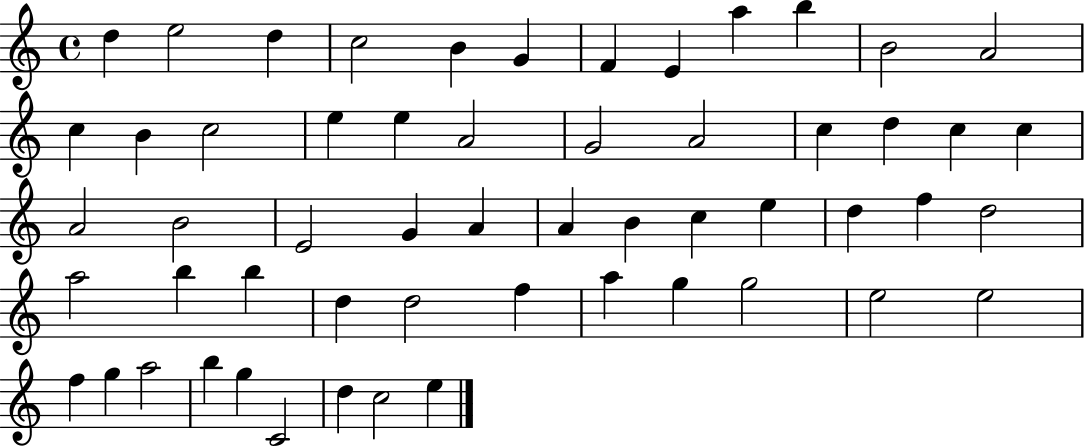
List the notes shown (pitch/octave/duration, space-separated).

D5/q E5/h D5/q C5/h B4/q G4/q F4/q E4/q A5/q B5/q B4/h A4/h C5/q B4/q C5/h E5/q E5/q A4/h G4/h A4/h C5/q D5/q C5/q C5/q A4/h B4/h E4/h G4/q A4/q A4/q B4/q C5/q E5/q D5/q F5/q D5/h A5/h B5/q B5/q D5/q D5/h F5/q A5/q G5/q G5/h E5/h E5/h F5/q G5/q A5/h B5/q G5/q C4/h D5/q C5/h E5/q